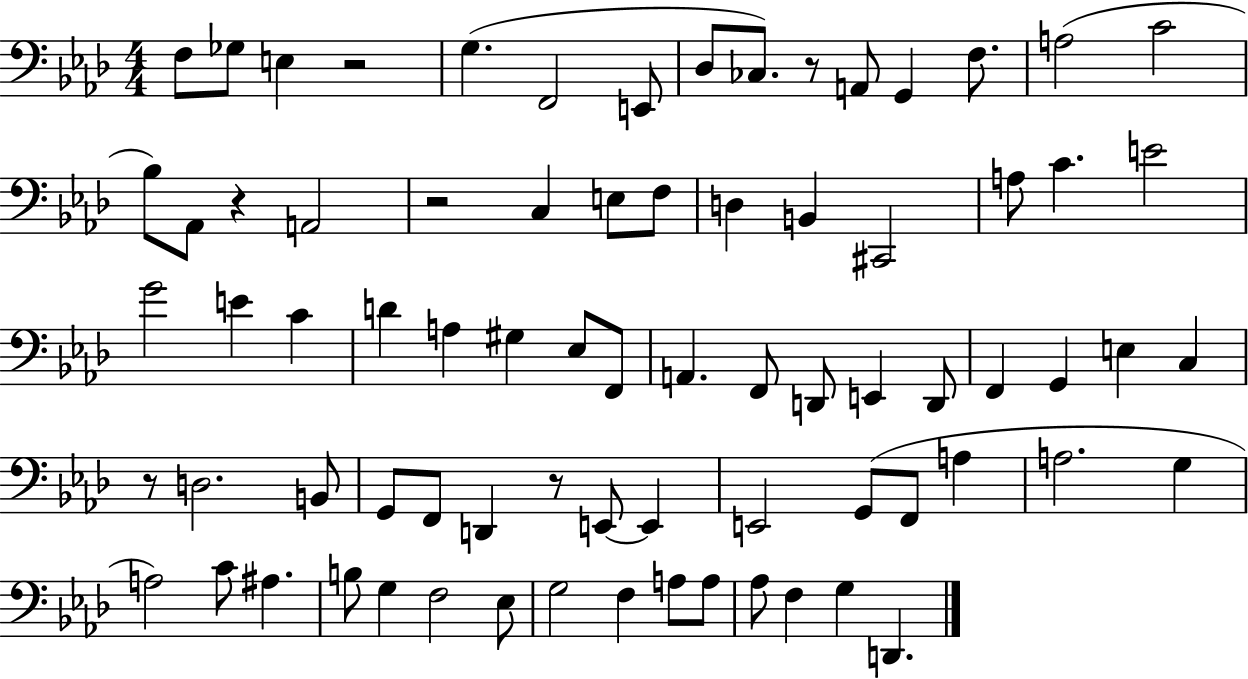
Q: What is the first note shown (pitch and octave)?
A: F3